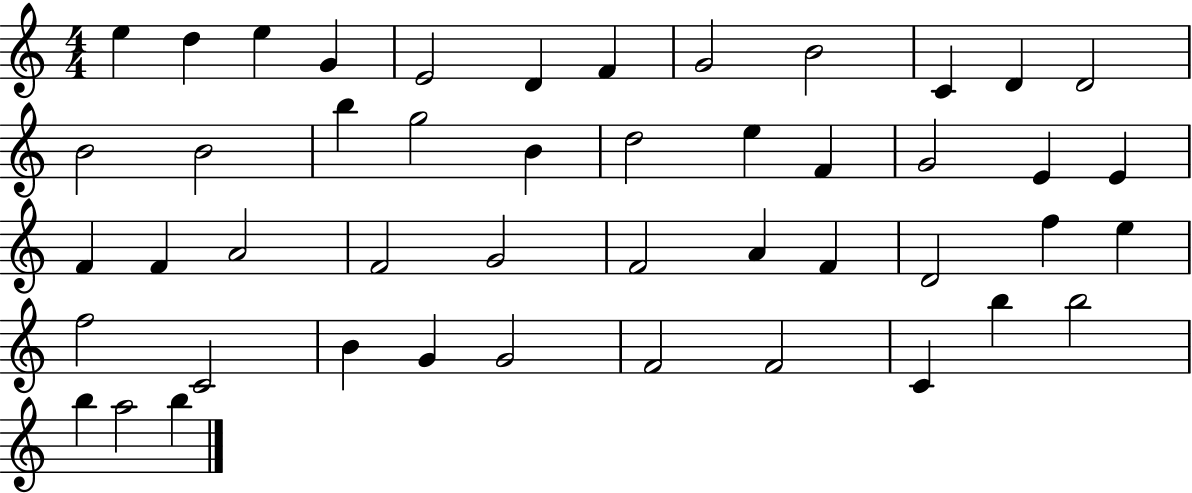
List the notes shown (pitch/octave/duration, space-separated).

E5/q D5/q E5/q G4/q E4/h D4/q F4/q G4/h B4/h C4/q D4/q D4/h B4/h B4/h B5/q G5/h B4/q D5/h E5/q F4/q G4/h E4/q E4/q F4/q F4/q A4/h F4/h G4/h F4/h A4/q F4/q D4/h F5/q E5/q F5/h C4/h B4/q G4/q G4/h F4/h F4/h C4/q B5/q B5/h B5/q A5/h B5/q